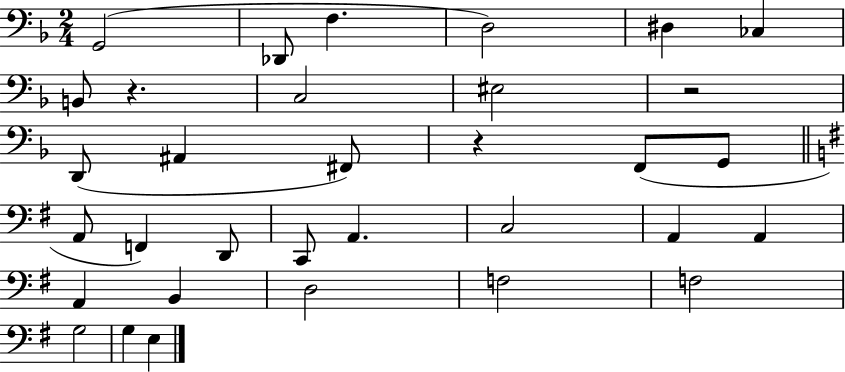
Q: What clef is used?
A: bass